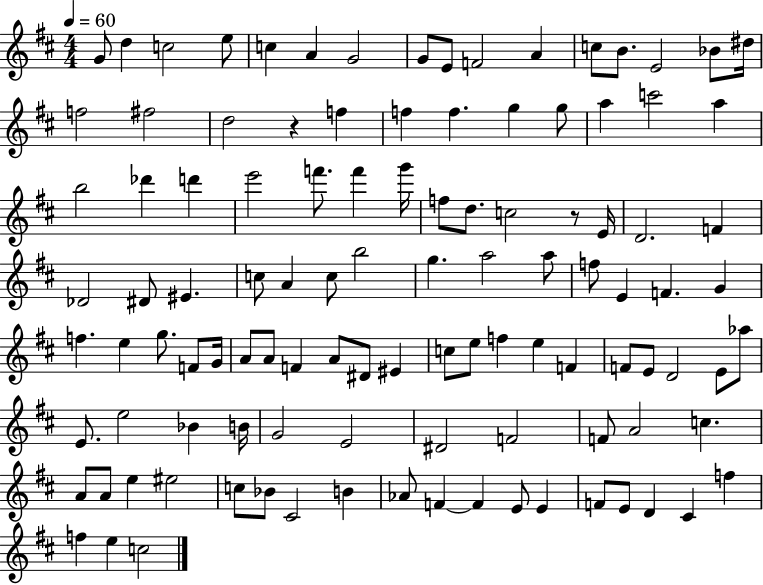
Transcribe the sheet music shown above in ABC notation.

X:1
T:
M:4/4
L:1/8
Q:1/4=60
K:D
G d2 =c4 e | =c2 A2 G4 | G E =F4 A2 | =c B3/2 E4 _B ^d/2 |
=f4 ^f4 | d4 z2 =f2 | =f2 =f3 g2 g | a2 =c'4 a2 |
b4 _d'2 =d'2 | e'4 =f'3/2 =f'2 g'/2 | =f d3/2 =c4 z E/2 | D6 =F2 |
_D4 ^D ^E3 | =c A2 =c b4 | g3 a4 a | =f E2 =F3 G2 |
=f3 e2 g3/2 =F G/2 | A A =F2 A ^D ^E2 | =c e =f2 e2 =F2 | =F E D4 E _a |
E3/2 e4 _B2 =B/2 | G4 E4 | ^D4 =F4 | =F A4 =c3 |
A A e2 ^e4 | =c _B ^C4 =B2 | _A =F2- =F2 E E2 | =F E D2 C2 =f2 |
=f2 e2 =c4 |]